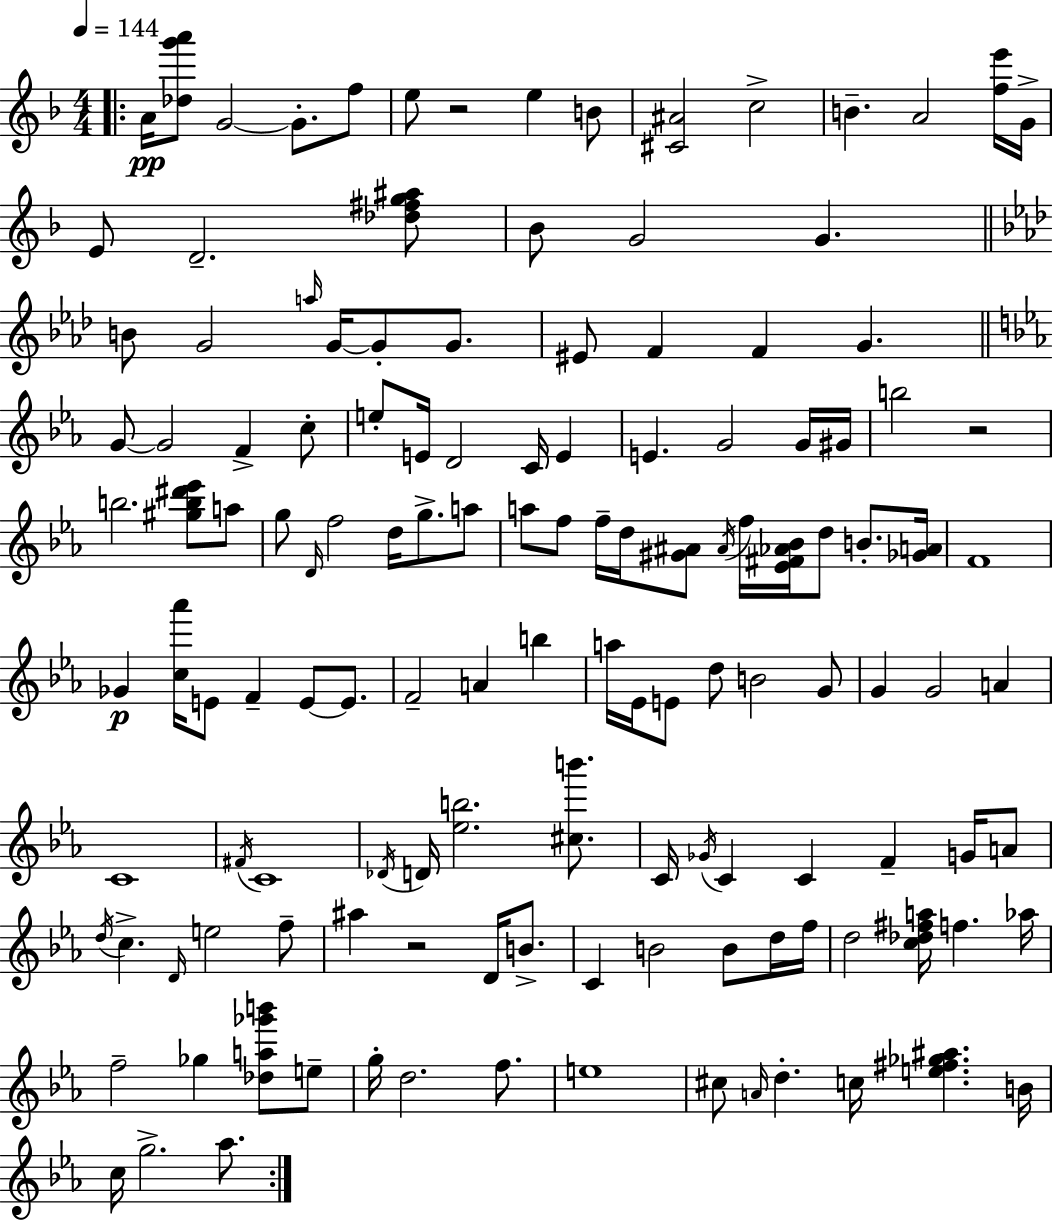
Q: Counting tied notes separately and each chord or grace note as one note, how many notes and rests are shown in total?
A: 134